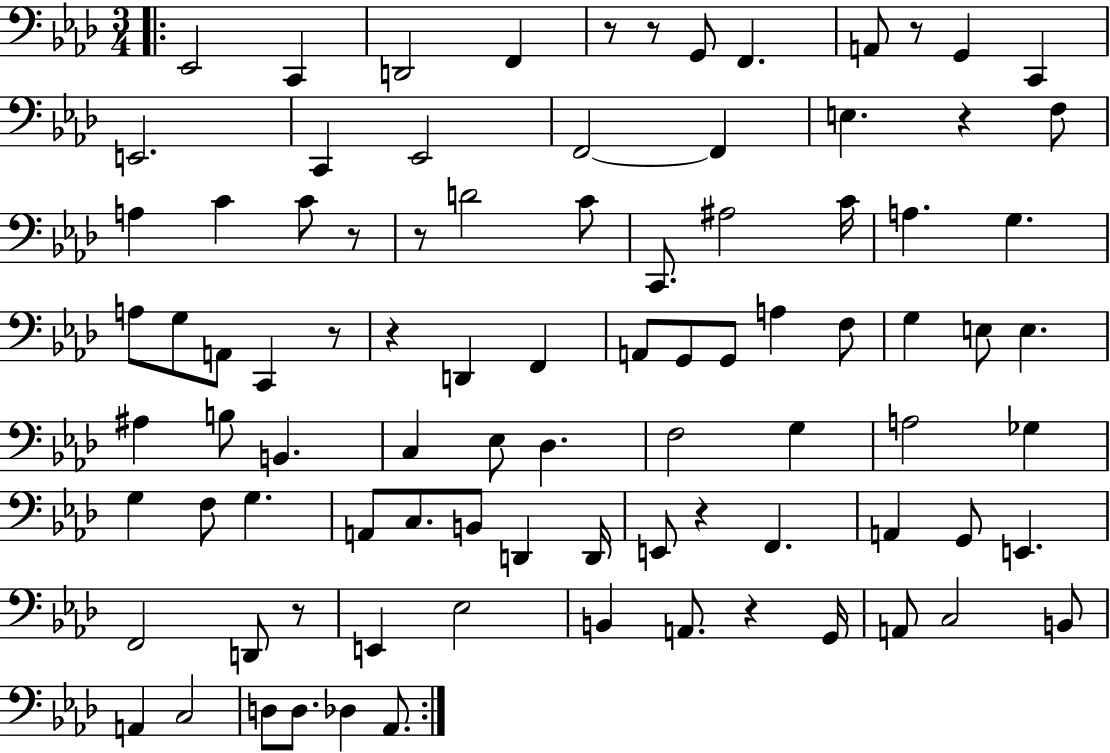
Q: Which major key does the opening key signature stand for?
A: Ab major